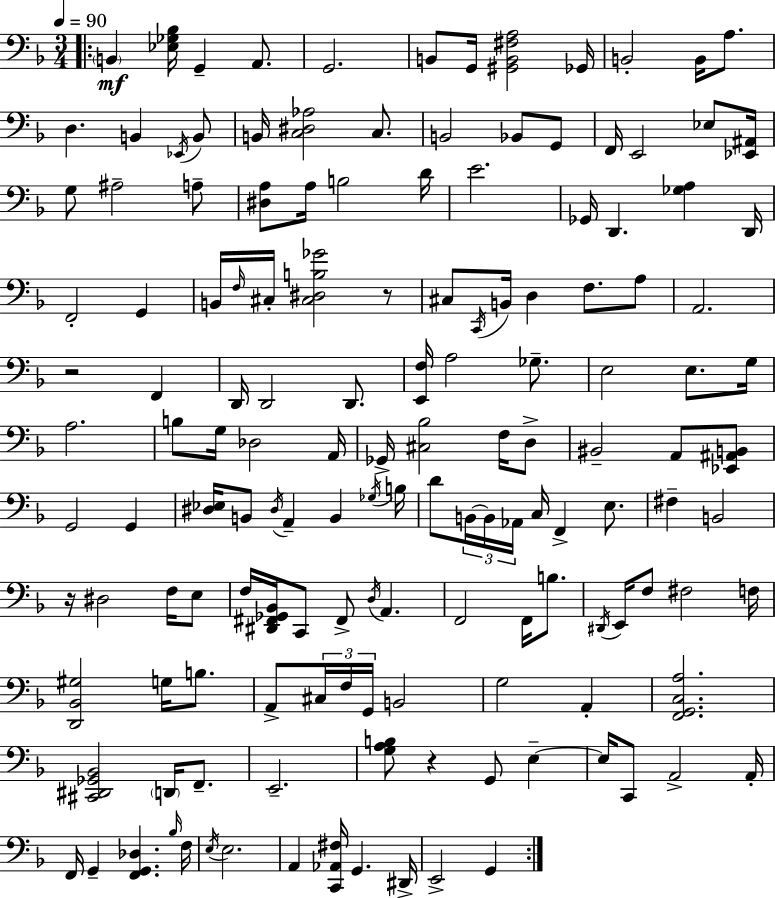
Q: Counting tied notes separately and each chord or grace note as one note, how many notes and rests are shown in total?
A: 147